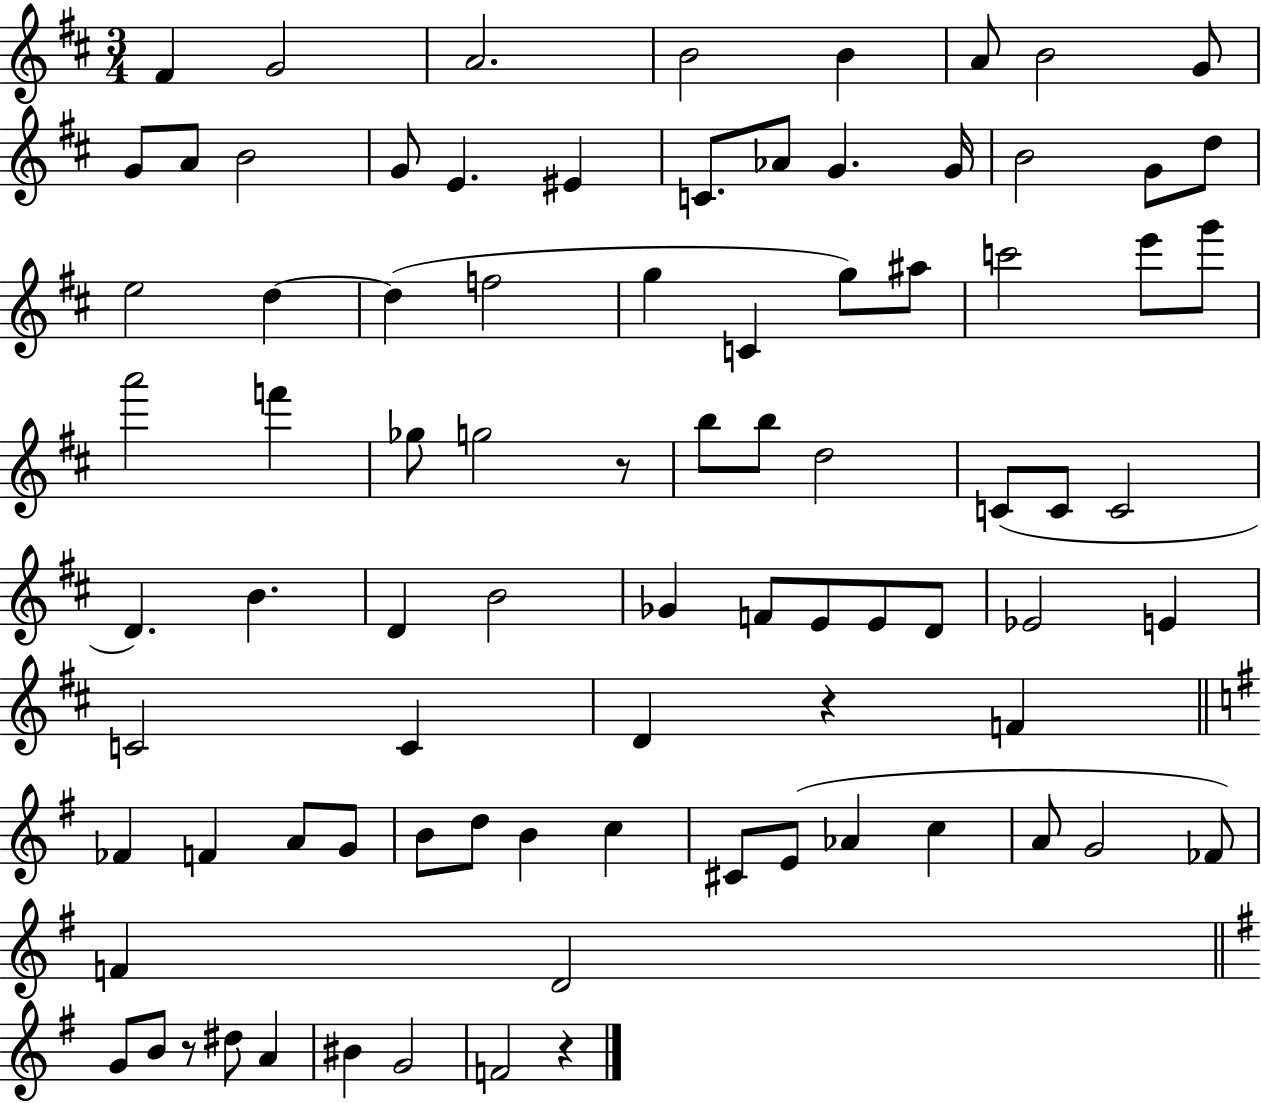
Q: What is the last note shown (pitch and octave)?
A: F4